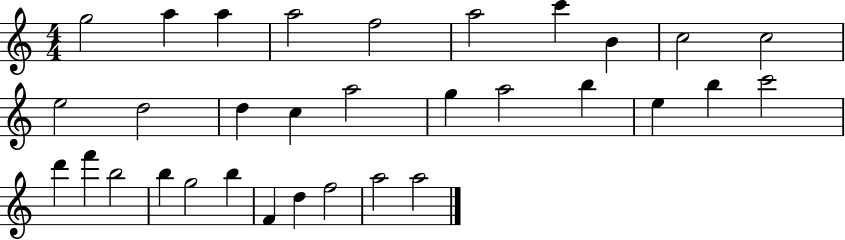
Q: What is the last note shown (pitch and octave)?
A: A5